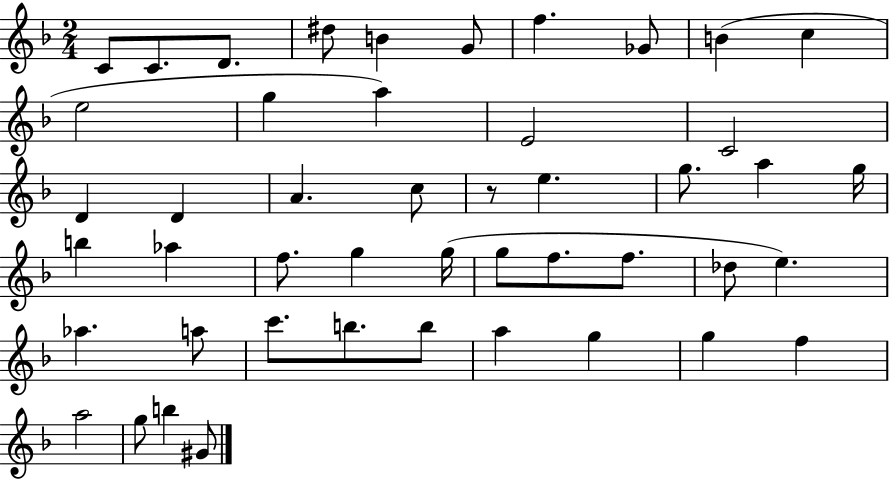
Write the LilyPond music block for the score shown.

{
  \clef treble
  \numericTimeSignature
  \time 2/4
  \key f \major
  c'8 c'8. d'8. | dis''8 b'4 g'8 | f''4. ges'8 | b'4( c''4 | \break e''2 | g''4 a''4) | e'2 | c'2 | \break d'4 d'4 | a'4. c''8 | r8 e''4. | g''8. a''4 g''16 | \break b''4 aes''4 | f''8. g''4 g''16( | g''8 f''8. f''8. | des''8 e''4.) | \break aes''4. a''8 | c'''8. b''8. b''8 | a''4 g''4 | g''4 f''4 | \break a''2 | g''8 b''4 gis'8 | \bar "|."
}